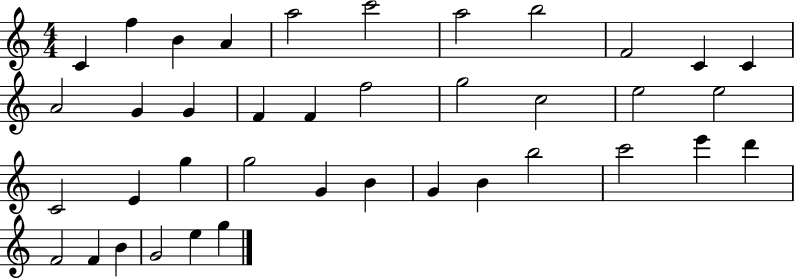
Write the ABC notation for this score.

X:1
T:
M:4/4
L:1/8
K:C
C2 f2 B2 A2 | a4 c'4 | a4 b4 | F4 C2 C2 |
A4 G2 G2 | F2 F2 f4 | g4 c4 | e4 e4 |
C4 E2 g2 | g4 G2 B2 | G2 B2 b4 | c'4 e'2 d'2 |
F4 F2 B2 | G4 e2 g2 |]